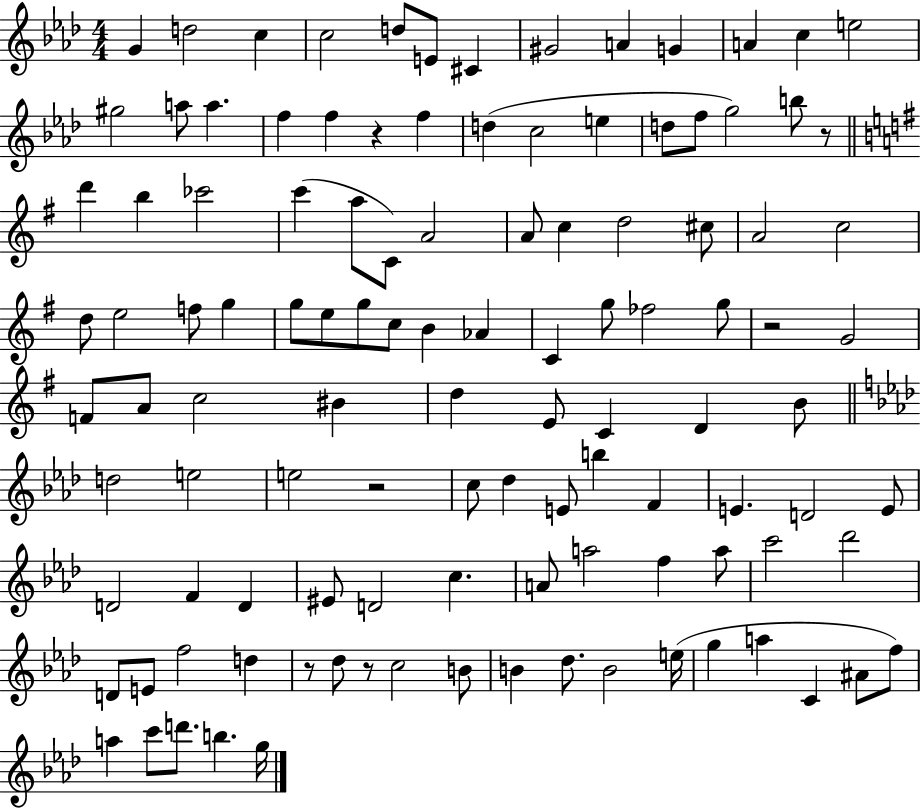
X:1
T:
M:4/4
L:1/8
K:Ab
G2 =d4 c2 | c4 =d =E ^C2 | ^G4 =A2 =G2 | =A2 c2 =e4 |
^g4 =a =a3 | f2 f2 z2 f2 | (=d2 c4 =e2 | =d f g4) =b z ||
K:G
d'2 b2 _c'4 | (c'2 a C) A4 | A c2 d4 ^c | A4 c4 |
d e4 =f g2 | g e g c B2 _A2 | C2 g _f4 g | z4 G4 |
=F A c4 ^B2 | d2 E C2 D2 B ||
K:Ab
=d4 =e4 | =e4 z4 | c d2 =E =b2 F2 | =E3 =D4 =E |
=D4 F2 =D2 | ^E =D4 c3 | =A =a4 f2 =a | c'4 d'4 |
=D =E f4 =d2 | z d z c4 =B | =B2 d3/2 =B4 (=e/2 | g2 =a2 C2 ^A f) |
=a2 c' =d'3/2 =b3 g/2 |]